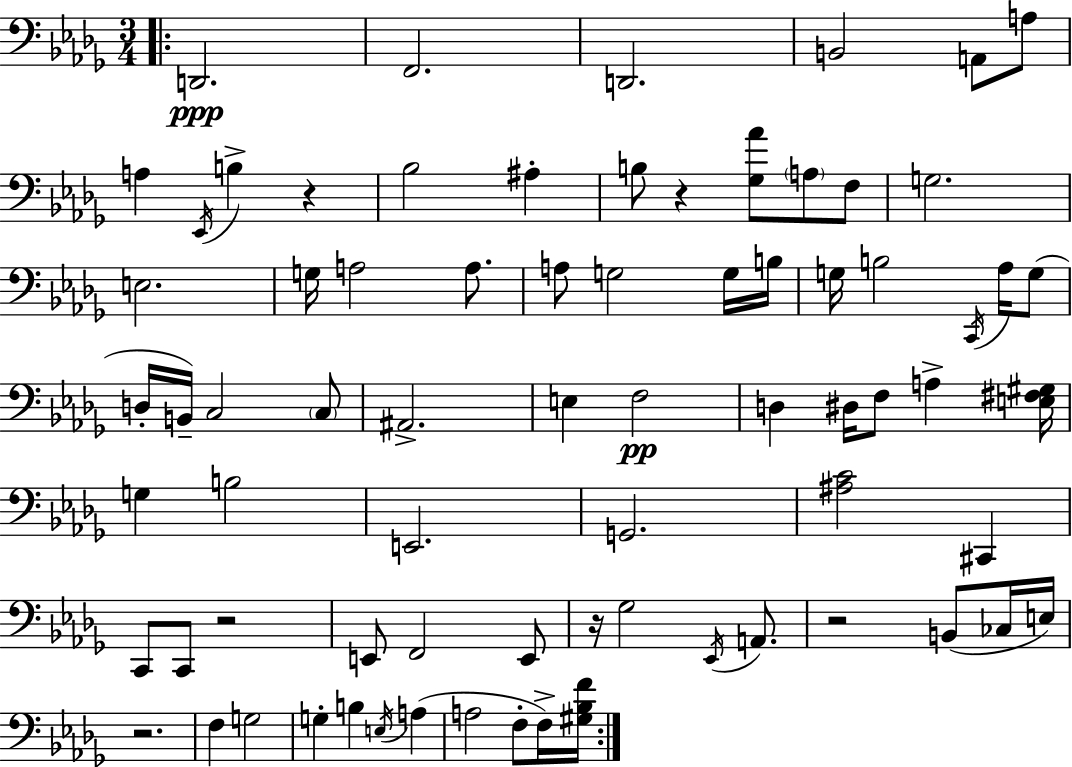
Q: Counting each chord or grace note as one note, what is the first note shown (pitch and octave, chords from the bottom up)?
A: D2